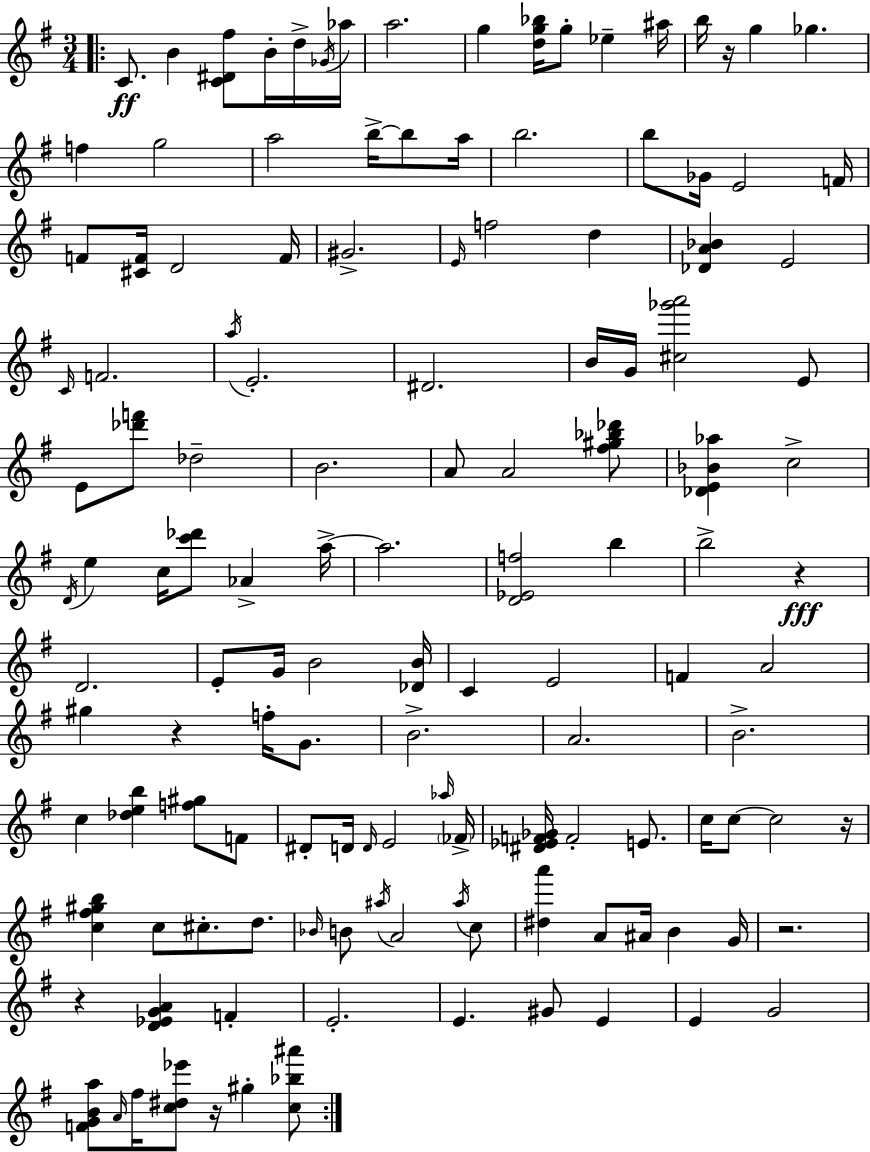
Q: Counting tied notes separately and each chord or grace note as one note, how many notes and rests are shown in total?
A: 132